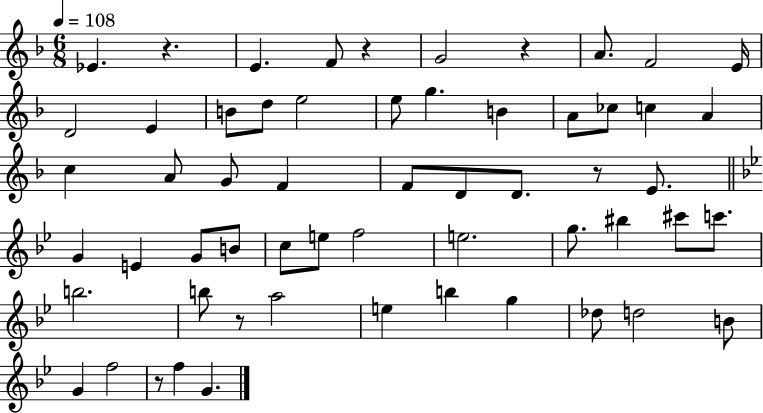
{
  \clef treble
  \numericTimeSignature
  \time 6/8
  \key f \major
  \tempo 4 = 108
  ees'4. r4. | e'4. f'8 r4 | g'2 r4 | a'8. f'2 e'16 | \break d'2 e'4 | b'8 d''8 e''2 | e''8 g''4. b'4 | a'8 ces''8 c''4 a'4 | \break c''4 a'8 g'8 f'4 | f'8 d'8 d'8. r8 e'8. | \bar "||" \break \key g \minor g'4 e'4 g'8 b'8 | c''8 e''8 f''2 | e''2. | g''8. bis''4 cis'''8 c'''8. | \break b''2. | b''8 r8 a''2 | e''4 b''4 g''4 | des''8 d''2 b'8 | \break g'4 f''2 | r8 f''4 g'4. | \bar "|."
}